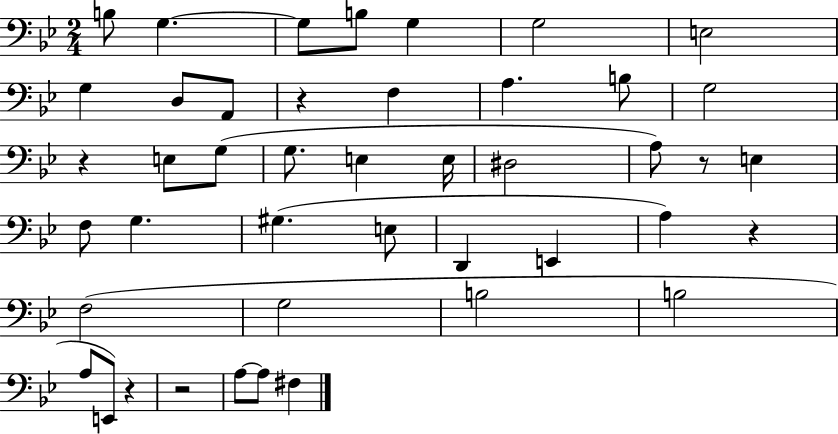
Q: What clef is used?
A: bass